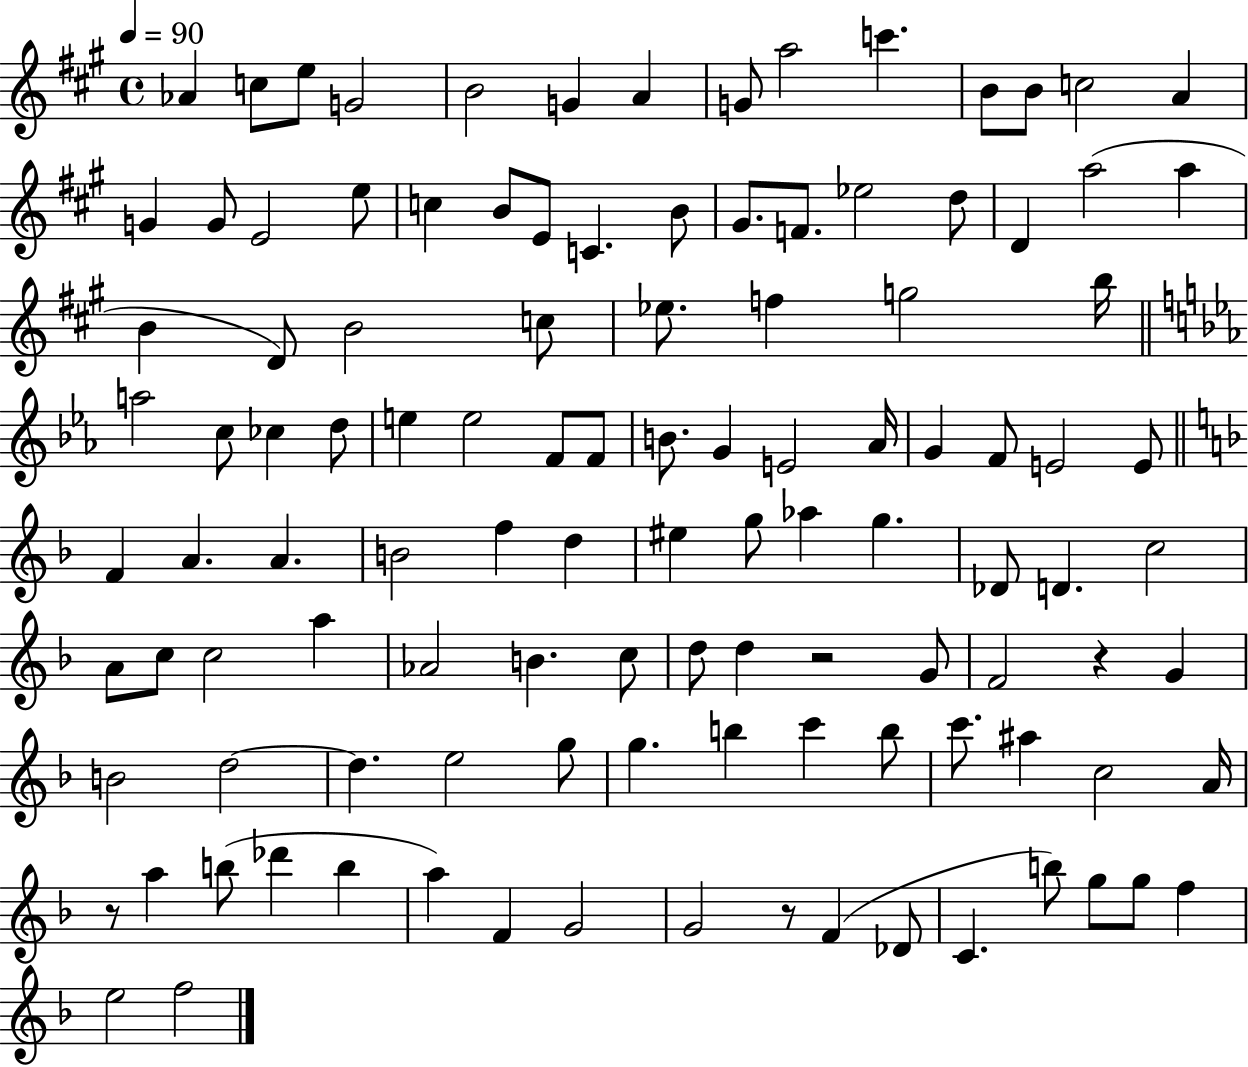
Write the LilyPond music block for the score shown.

{
  \clef treble
  \time 4/4
  \defaultTimeSignature
  \key a \major
  \tempo 4 = 90
  aes'4 c''8 e''8 g'2 | b'2 g'4 a'4 | g'8 a''2 c'''4. | b'8 b'8 c''2 a'4 | \break g'4 g'8 e'2 e''8 | c''4 b'8 e'8 c'4. b'8 | gis'8. f'8. ees''2 d''8 | d'4 a''2( a''4 | \break b'4 d'8) b'2 c''8 | ees''8. f''4 g''2 b''16 | \bar "||" \break \key ees \major a''2 c''8 ces''4 d''8 | e''4 e''2 f'8 f'8 | b'8. g'4 e'2 aes'16 | g'4 f'8 e'2 e'8 | \break \bar "||" \break \key f \major f'4 a'4. a'4. | b'2 f''4 d''4 | eis''4 g''8 aes''4 g''4. | des'8 d'4. c''2 | \break a'8 c''8 c''2 a''4 | aes'2 b'4. c''8 | d''8 d''4 r2 g'8 | f'2 r4 g'4 | \break b'2 d''2~ | d''4. e''2 g''8 | g''4. b''4 c'''4 b''8 | c'''8. ais''4 c''2 a'16 | \break r8 a''4 b''8( des'''4 b''4 | a''4) f'4 g'2 | g'2 r8 f'4( des'8 | c'4. b''8) g''8 g''8 f''4 | \break e''2 f''2 | \bar "|."
}